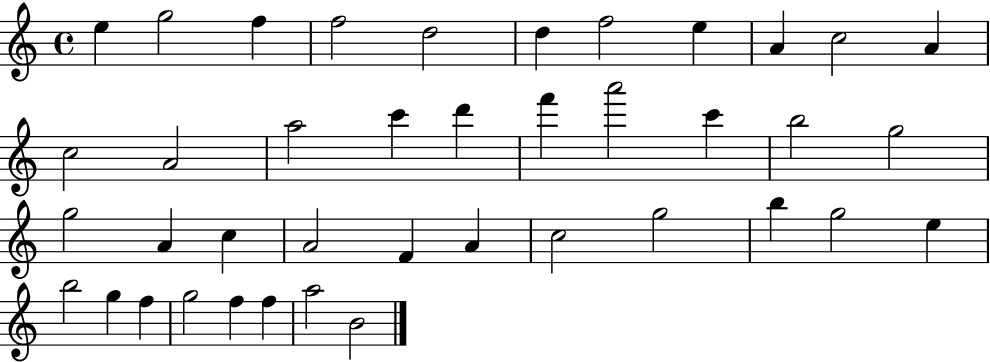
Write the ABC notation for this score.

X:1
T:
M:C
L:1/8
K:C
e2 g4 f2 | f4 d4 | d2 f4 e2 | A2 c4 A2 |
c4 A4 | a4 c'2 d'2 | f'2 a'4 c'2 | b4 g4 |
g4 A2 c2 | A4 F2 A2 | c4 g4 | b2 g4 e2 |
b4 g2 f2 | g4 f2 f2 | a4 B4 |]